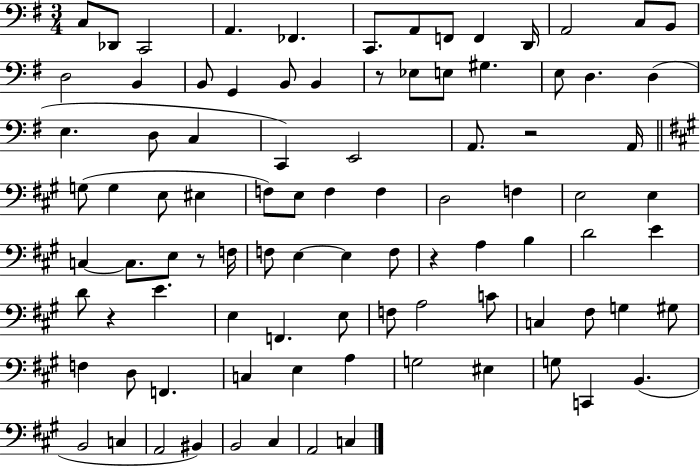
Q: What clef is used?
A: bass